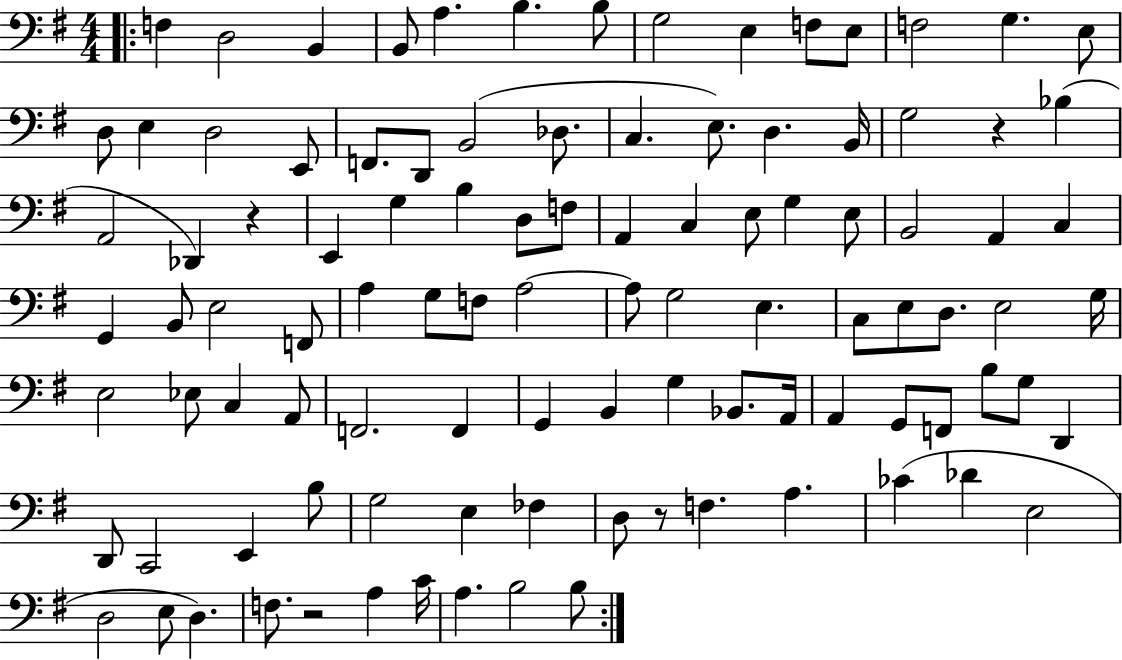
F3/q D3/h B2/q B2/e A3/q. B3/q. B3/e G3/h E3/q F3/e E3/e F3/h G3/q. E3/e D3/e E3/q D3/h E2/e F2/e. D2/e B2/h Db3/e. C3/q. E3/e. D3/q. B2/s G3/h R/q Bb3/q A2/h Db2/q R/q E2/q G3/q B3/q D3/e F3/e A2/q C3/q E3/e G3/q E3/e B2/h A2/q C3/q G2/q B2/e E3/h F2/e A3/q G3/e F3/e A3/h A3/e G3/h E3/q. C3/e E3/e D3/e. E3/h G3/s E3/h Eb3/e C3/q A2/e F2/h. F2/q G2/q B2/q G3/q Bb2/e. A2/s A2/q G2/e F2/e B3/e G3/e D2/q D2/e C2/h E2/q B3/e G3/h E3/q Fb3/q D3/e R/e F3/q. A3/q. Cb4/q Db4/q E3/h D3/h E3/e D3/q. F3/e. R/h A3/q C4/s A3/q. B3/h B3/e